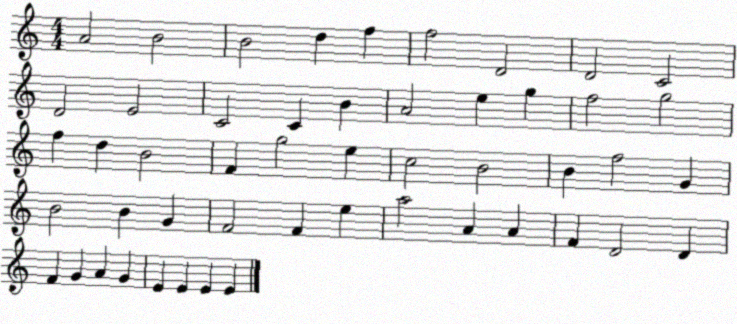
X:1
T:
M:4/4
L:1/8
K:C
A4 B4 | B4 d2 f2 | f4 D4 | D4 C4 |
D4 E4 | C4 C2 B2 | A4 e2 g2 | f4 g4 |
f2 d2 B4 | F2 g4 e2 | c4 B4 | B2 f4 G2 |
B4 B2 G2 | F4 F2 e2 | a4 A2 A2 | F2 D4 D2 |
F2 G2 A2 G2 | E2 E2 E2 E2 |]